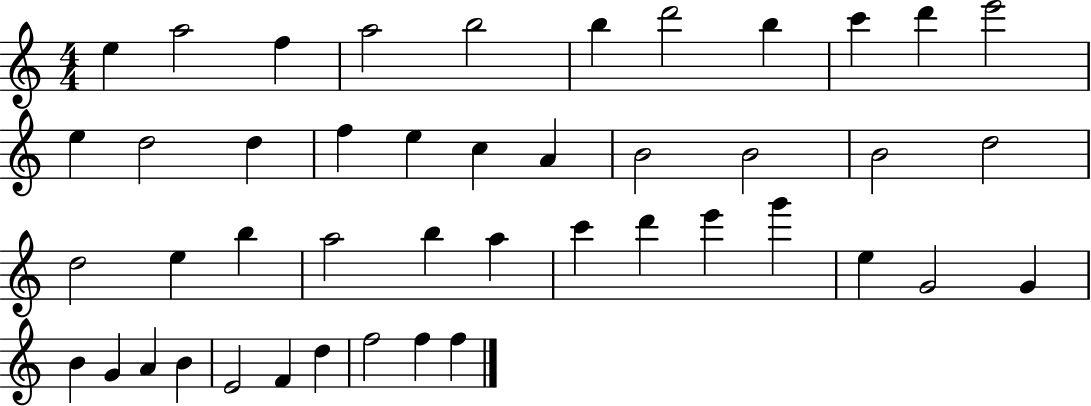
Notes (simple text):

E5/q A5/h F5/q A5/h B5/h B5/q D6/h B5/q C6/q D6/q E6/h E5/q D5/h D5/q F5/q E5/q C5/q A4/q B4/h B4/h B4/h D5/h D5/h E5/q B5/q A5/h B5/q A5/q C6/q D6/q E6/q G6/q E5/q G4/h G4/q B4/q G4/q A4/q B4/q E4/h F4/q D5/q F5/h F5/q F5/q